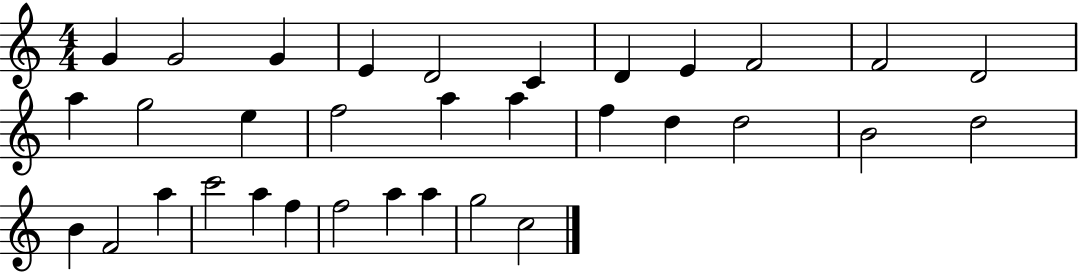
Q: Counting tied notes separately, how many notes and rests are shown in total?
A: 33